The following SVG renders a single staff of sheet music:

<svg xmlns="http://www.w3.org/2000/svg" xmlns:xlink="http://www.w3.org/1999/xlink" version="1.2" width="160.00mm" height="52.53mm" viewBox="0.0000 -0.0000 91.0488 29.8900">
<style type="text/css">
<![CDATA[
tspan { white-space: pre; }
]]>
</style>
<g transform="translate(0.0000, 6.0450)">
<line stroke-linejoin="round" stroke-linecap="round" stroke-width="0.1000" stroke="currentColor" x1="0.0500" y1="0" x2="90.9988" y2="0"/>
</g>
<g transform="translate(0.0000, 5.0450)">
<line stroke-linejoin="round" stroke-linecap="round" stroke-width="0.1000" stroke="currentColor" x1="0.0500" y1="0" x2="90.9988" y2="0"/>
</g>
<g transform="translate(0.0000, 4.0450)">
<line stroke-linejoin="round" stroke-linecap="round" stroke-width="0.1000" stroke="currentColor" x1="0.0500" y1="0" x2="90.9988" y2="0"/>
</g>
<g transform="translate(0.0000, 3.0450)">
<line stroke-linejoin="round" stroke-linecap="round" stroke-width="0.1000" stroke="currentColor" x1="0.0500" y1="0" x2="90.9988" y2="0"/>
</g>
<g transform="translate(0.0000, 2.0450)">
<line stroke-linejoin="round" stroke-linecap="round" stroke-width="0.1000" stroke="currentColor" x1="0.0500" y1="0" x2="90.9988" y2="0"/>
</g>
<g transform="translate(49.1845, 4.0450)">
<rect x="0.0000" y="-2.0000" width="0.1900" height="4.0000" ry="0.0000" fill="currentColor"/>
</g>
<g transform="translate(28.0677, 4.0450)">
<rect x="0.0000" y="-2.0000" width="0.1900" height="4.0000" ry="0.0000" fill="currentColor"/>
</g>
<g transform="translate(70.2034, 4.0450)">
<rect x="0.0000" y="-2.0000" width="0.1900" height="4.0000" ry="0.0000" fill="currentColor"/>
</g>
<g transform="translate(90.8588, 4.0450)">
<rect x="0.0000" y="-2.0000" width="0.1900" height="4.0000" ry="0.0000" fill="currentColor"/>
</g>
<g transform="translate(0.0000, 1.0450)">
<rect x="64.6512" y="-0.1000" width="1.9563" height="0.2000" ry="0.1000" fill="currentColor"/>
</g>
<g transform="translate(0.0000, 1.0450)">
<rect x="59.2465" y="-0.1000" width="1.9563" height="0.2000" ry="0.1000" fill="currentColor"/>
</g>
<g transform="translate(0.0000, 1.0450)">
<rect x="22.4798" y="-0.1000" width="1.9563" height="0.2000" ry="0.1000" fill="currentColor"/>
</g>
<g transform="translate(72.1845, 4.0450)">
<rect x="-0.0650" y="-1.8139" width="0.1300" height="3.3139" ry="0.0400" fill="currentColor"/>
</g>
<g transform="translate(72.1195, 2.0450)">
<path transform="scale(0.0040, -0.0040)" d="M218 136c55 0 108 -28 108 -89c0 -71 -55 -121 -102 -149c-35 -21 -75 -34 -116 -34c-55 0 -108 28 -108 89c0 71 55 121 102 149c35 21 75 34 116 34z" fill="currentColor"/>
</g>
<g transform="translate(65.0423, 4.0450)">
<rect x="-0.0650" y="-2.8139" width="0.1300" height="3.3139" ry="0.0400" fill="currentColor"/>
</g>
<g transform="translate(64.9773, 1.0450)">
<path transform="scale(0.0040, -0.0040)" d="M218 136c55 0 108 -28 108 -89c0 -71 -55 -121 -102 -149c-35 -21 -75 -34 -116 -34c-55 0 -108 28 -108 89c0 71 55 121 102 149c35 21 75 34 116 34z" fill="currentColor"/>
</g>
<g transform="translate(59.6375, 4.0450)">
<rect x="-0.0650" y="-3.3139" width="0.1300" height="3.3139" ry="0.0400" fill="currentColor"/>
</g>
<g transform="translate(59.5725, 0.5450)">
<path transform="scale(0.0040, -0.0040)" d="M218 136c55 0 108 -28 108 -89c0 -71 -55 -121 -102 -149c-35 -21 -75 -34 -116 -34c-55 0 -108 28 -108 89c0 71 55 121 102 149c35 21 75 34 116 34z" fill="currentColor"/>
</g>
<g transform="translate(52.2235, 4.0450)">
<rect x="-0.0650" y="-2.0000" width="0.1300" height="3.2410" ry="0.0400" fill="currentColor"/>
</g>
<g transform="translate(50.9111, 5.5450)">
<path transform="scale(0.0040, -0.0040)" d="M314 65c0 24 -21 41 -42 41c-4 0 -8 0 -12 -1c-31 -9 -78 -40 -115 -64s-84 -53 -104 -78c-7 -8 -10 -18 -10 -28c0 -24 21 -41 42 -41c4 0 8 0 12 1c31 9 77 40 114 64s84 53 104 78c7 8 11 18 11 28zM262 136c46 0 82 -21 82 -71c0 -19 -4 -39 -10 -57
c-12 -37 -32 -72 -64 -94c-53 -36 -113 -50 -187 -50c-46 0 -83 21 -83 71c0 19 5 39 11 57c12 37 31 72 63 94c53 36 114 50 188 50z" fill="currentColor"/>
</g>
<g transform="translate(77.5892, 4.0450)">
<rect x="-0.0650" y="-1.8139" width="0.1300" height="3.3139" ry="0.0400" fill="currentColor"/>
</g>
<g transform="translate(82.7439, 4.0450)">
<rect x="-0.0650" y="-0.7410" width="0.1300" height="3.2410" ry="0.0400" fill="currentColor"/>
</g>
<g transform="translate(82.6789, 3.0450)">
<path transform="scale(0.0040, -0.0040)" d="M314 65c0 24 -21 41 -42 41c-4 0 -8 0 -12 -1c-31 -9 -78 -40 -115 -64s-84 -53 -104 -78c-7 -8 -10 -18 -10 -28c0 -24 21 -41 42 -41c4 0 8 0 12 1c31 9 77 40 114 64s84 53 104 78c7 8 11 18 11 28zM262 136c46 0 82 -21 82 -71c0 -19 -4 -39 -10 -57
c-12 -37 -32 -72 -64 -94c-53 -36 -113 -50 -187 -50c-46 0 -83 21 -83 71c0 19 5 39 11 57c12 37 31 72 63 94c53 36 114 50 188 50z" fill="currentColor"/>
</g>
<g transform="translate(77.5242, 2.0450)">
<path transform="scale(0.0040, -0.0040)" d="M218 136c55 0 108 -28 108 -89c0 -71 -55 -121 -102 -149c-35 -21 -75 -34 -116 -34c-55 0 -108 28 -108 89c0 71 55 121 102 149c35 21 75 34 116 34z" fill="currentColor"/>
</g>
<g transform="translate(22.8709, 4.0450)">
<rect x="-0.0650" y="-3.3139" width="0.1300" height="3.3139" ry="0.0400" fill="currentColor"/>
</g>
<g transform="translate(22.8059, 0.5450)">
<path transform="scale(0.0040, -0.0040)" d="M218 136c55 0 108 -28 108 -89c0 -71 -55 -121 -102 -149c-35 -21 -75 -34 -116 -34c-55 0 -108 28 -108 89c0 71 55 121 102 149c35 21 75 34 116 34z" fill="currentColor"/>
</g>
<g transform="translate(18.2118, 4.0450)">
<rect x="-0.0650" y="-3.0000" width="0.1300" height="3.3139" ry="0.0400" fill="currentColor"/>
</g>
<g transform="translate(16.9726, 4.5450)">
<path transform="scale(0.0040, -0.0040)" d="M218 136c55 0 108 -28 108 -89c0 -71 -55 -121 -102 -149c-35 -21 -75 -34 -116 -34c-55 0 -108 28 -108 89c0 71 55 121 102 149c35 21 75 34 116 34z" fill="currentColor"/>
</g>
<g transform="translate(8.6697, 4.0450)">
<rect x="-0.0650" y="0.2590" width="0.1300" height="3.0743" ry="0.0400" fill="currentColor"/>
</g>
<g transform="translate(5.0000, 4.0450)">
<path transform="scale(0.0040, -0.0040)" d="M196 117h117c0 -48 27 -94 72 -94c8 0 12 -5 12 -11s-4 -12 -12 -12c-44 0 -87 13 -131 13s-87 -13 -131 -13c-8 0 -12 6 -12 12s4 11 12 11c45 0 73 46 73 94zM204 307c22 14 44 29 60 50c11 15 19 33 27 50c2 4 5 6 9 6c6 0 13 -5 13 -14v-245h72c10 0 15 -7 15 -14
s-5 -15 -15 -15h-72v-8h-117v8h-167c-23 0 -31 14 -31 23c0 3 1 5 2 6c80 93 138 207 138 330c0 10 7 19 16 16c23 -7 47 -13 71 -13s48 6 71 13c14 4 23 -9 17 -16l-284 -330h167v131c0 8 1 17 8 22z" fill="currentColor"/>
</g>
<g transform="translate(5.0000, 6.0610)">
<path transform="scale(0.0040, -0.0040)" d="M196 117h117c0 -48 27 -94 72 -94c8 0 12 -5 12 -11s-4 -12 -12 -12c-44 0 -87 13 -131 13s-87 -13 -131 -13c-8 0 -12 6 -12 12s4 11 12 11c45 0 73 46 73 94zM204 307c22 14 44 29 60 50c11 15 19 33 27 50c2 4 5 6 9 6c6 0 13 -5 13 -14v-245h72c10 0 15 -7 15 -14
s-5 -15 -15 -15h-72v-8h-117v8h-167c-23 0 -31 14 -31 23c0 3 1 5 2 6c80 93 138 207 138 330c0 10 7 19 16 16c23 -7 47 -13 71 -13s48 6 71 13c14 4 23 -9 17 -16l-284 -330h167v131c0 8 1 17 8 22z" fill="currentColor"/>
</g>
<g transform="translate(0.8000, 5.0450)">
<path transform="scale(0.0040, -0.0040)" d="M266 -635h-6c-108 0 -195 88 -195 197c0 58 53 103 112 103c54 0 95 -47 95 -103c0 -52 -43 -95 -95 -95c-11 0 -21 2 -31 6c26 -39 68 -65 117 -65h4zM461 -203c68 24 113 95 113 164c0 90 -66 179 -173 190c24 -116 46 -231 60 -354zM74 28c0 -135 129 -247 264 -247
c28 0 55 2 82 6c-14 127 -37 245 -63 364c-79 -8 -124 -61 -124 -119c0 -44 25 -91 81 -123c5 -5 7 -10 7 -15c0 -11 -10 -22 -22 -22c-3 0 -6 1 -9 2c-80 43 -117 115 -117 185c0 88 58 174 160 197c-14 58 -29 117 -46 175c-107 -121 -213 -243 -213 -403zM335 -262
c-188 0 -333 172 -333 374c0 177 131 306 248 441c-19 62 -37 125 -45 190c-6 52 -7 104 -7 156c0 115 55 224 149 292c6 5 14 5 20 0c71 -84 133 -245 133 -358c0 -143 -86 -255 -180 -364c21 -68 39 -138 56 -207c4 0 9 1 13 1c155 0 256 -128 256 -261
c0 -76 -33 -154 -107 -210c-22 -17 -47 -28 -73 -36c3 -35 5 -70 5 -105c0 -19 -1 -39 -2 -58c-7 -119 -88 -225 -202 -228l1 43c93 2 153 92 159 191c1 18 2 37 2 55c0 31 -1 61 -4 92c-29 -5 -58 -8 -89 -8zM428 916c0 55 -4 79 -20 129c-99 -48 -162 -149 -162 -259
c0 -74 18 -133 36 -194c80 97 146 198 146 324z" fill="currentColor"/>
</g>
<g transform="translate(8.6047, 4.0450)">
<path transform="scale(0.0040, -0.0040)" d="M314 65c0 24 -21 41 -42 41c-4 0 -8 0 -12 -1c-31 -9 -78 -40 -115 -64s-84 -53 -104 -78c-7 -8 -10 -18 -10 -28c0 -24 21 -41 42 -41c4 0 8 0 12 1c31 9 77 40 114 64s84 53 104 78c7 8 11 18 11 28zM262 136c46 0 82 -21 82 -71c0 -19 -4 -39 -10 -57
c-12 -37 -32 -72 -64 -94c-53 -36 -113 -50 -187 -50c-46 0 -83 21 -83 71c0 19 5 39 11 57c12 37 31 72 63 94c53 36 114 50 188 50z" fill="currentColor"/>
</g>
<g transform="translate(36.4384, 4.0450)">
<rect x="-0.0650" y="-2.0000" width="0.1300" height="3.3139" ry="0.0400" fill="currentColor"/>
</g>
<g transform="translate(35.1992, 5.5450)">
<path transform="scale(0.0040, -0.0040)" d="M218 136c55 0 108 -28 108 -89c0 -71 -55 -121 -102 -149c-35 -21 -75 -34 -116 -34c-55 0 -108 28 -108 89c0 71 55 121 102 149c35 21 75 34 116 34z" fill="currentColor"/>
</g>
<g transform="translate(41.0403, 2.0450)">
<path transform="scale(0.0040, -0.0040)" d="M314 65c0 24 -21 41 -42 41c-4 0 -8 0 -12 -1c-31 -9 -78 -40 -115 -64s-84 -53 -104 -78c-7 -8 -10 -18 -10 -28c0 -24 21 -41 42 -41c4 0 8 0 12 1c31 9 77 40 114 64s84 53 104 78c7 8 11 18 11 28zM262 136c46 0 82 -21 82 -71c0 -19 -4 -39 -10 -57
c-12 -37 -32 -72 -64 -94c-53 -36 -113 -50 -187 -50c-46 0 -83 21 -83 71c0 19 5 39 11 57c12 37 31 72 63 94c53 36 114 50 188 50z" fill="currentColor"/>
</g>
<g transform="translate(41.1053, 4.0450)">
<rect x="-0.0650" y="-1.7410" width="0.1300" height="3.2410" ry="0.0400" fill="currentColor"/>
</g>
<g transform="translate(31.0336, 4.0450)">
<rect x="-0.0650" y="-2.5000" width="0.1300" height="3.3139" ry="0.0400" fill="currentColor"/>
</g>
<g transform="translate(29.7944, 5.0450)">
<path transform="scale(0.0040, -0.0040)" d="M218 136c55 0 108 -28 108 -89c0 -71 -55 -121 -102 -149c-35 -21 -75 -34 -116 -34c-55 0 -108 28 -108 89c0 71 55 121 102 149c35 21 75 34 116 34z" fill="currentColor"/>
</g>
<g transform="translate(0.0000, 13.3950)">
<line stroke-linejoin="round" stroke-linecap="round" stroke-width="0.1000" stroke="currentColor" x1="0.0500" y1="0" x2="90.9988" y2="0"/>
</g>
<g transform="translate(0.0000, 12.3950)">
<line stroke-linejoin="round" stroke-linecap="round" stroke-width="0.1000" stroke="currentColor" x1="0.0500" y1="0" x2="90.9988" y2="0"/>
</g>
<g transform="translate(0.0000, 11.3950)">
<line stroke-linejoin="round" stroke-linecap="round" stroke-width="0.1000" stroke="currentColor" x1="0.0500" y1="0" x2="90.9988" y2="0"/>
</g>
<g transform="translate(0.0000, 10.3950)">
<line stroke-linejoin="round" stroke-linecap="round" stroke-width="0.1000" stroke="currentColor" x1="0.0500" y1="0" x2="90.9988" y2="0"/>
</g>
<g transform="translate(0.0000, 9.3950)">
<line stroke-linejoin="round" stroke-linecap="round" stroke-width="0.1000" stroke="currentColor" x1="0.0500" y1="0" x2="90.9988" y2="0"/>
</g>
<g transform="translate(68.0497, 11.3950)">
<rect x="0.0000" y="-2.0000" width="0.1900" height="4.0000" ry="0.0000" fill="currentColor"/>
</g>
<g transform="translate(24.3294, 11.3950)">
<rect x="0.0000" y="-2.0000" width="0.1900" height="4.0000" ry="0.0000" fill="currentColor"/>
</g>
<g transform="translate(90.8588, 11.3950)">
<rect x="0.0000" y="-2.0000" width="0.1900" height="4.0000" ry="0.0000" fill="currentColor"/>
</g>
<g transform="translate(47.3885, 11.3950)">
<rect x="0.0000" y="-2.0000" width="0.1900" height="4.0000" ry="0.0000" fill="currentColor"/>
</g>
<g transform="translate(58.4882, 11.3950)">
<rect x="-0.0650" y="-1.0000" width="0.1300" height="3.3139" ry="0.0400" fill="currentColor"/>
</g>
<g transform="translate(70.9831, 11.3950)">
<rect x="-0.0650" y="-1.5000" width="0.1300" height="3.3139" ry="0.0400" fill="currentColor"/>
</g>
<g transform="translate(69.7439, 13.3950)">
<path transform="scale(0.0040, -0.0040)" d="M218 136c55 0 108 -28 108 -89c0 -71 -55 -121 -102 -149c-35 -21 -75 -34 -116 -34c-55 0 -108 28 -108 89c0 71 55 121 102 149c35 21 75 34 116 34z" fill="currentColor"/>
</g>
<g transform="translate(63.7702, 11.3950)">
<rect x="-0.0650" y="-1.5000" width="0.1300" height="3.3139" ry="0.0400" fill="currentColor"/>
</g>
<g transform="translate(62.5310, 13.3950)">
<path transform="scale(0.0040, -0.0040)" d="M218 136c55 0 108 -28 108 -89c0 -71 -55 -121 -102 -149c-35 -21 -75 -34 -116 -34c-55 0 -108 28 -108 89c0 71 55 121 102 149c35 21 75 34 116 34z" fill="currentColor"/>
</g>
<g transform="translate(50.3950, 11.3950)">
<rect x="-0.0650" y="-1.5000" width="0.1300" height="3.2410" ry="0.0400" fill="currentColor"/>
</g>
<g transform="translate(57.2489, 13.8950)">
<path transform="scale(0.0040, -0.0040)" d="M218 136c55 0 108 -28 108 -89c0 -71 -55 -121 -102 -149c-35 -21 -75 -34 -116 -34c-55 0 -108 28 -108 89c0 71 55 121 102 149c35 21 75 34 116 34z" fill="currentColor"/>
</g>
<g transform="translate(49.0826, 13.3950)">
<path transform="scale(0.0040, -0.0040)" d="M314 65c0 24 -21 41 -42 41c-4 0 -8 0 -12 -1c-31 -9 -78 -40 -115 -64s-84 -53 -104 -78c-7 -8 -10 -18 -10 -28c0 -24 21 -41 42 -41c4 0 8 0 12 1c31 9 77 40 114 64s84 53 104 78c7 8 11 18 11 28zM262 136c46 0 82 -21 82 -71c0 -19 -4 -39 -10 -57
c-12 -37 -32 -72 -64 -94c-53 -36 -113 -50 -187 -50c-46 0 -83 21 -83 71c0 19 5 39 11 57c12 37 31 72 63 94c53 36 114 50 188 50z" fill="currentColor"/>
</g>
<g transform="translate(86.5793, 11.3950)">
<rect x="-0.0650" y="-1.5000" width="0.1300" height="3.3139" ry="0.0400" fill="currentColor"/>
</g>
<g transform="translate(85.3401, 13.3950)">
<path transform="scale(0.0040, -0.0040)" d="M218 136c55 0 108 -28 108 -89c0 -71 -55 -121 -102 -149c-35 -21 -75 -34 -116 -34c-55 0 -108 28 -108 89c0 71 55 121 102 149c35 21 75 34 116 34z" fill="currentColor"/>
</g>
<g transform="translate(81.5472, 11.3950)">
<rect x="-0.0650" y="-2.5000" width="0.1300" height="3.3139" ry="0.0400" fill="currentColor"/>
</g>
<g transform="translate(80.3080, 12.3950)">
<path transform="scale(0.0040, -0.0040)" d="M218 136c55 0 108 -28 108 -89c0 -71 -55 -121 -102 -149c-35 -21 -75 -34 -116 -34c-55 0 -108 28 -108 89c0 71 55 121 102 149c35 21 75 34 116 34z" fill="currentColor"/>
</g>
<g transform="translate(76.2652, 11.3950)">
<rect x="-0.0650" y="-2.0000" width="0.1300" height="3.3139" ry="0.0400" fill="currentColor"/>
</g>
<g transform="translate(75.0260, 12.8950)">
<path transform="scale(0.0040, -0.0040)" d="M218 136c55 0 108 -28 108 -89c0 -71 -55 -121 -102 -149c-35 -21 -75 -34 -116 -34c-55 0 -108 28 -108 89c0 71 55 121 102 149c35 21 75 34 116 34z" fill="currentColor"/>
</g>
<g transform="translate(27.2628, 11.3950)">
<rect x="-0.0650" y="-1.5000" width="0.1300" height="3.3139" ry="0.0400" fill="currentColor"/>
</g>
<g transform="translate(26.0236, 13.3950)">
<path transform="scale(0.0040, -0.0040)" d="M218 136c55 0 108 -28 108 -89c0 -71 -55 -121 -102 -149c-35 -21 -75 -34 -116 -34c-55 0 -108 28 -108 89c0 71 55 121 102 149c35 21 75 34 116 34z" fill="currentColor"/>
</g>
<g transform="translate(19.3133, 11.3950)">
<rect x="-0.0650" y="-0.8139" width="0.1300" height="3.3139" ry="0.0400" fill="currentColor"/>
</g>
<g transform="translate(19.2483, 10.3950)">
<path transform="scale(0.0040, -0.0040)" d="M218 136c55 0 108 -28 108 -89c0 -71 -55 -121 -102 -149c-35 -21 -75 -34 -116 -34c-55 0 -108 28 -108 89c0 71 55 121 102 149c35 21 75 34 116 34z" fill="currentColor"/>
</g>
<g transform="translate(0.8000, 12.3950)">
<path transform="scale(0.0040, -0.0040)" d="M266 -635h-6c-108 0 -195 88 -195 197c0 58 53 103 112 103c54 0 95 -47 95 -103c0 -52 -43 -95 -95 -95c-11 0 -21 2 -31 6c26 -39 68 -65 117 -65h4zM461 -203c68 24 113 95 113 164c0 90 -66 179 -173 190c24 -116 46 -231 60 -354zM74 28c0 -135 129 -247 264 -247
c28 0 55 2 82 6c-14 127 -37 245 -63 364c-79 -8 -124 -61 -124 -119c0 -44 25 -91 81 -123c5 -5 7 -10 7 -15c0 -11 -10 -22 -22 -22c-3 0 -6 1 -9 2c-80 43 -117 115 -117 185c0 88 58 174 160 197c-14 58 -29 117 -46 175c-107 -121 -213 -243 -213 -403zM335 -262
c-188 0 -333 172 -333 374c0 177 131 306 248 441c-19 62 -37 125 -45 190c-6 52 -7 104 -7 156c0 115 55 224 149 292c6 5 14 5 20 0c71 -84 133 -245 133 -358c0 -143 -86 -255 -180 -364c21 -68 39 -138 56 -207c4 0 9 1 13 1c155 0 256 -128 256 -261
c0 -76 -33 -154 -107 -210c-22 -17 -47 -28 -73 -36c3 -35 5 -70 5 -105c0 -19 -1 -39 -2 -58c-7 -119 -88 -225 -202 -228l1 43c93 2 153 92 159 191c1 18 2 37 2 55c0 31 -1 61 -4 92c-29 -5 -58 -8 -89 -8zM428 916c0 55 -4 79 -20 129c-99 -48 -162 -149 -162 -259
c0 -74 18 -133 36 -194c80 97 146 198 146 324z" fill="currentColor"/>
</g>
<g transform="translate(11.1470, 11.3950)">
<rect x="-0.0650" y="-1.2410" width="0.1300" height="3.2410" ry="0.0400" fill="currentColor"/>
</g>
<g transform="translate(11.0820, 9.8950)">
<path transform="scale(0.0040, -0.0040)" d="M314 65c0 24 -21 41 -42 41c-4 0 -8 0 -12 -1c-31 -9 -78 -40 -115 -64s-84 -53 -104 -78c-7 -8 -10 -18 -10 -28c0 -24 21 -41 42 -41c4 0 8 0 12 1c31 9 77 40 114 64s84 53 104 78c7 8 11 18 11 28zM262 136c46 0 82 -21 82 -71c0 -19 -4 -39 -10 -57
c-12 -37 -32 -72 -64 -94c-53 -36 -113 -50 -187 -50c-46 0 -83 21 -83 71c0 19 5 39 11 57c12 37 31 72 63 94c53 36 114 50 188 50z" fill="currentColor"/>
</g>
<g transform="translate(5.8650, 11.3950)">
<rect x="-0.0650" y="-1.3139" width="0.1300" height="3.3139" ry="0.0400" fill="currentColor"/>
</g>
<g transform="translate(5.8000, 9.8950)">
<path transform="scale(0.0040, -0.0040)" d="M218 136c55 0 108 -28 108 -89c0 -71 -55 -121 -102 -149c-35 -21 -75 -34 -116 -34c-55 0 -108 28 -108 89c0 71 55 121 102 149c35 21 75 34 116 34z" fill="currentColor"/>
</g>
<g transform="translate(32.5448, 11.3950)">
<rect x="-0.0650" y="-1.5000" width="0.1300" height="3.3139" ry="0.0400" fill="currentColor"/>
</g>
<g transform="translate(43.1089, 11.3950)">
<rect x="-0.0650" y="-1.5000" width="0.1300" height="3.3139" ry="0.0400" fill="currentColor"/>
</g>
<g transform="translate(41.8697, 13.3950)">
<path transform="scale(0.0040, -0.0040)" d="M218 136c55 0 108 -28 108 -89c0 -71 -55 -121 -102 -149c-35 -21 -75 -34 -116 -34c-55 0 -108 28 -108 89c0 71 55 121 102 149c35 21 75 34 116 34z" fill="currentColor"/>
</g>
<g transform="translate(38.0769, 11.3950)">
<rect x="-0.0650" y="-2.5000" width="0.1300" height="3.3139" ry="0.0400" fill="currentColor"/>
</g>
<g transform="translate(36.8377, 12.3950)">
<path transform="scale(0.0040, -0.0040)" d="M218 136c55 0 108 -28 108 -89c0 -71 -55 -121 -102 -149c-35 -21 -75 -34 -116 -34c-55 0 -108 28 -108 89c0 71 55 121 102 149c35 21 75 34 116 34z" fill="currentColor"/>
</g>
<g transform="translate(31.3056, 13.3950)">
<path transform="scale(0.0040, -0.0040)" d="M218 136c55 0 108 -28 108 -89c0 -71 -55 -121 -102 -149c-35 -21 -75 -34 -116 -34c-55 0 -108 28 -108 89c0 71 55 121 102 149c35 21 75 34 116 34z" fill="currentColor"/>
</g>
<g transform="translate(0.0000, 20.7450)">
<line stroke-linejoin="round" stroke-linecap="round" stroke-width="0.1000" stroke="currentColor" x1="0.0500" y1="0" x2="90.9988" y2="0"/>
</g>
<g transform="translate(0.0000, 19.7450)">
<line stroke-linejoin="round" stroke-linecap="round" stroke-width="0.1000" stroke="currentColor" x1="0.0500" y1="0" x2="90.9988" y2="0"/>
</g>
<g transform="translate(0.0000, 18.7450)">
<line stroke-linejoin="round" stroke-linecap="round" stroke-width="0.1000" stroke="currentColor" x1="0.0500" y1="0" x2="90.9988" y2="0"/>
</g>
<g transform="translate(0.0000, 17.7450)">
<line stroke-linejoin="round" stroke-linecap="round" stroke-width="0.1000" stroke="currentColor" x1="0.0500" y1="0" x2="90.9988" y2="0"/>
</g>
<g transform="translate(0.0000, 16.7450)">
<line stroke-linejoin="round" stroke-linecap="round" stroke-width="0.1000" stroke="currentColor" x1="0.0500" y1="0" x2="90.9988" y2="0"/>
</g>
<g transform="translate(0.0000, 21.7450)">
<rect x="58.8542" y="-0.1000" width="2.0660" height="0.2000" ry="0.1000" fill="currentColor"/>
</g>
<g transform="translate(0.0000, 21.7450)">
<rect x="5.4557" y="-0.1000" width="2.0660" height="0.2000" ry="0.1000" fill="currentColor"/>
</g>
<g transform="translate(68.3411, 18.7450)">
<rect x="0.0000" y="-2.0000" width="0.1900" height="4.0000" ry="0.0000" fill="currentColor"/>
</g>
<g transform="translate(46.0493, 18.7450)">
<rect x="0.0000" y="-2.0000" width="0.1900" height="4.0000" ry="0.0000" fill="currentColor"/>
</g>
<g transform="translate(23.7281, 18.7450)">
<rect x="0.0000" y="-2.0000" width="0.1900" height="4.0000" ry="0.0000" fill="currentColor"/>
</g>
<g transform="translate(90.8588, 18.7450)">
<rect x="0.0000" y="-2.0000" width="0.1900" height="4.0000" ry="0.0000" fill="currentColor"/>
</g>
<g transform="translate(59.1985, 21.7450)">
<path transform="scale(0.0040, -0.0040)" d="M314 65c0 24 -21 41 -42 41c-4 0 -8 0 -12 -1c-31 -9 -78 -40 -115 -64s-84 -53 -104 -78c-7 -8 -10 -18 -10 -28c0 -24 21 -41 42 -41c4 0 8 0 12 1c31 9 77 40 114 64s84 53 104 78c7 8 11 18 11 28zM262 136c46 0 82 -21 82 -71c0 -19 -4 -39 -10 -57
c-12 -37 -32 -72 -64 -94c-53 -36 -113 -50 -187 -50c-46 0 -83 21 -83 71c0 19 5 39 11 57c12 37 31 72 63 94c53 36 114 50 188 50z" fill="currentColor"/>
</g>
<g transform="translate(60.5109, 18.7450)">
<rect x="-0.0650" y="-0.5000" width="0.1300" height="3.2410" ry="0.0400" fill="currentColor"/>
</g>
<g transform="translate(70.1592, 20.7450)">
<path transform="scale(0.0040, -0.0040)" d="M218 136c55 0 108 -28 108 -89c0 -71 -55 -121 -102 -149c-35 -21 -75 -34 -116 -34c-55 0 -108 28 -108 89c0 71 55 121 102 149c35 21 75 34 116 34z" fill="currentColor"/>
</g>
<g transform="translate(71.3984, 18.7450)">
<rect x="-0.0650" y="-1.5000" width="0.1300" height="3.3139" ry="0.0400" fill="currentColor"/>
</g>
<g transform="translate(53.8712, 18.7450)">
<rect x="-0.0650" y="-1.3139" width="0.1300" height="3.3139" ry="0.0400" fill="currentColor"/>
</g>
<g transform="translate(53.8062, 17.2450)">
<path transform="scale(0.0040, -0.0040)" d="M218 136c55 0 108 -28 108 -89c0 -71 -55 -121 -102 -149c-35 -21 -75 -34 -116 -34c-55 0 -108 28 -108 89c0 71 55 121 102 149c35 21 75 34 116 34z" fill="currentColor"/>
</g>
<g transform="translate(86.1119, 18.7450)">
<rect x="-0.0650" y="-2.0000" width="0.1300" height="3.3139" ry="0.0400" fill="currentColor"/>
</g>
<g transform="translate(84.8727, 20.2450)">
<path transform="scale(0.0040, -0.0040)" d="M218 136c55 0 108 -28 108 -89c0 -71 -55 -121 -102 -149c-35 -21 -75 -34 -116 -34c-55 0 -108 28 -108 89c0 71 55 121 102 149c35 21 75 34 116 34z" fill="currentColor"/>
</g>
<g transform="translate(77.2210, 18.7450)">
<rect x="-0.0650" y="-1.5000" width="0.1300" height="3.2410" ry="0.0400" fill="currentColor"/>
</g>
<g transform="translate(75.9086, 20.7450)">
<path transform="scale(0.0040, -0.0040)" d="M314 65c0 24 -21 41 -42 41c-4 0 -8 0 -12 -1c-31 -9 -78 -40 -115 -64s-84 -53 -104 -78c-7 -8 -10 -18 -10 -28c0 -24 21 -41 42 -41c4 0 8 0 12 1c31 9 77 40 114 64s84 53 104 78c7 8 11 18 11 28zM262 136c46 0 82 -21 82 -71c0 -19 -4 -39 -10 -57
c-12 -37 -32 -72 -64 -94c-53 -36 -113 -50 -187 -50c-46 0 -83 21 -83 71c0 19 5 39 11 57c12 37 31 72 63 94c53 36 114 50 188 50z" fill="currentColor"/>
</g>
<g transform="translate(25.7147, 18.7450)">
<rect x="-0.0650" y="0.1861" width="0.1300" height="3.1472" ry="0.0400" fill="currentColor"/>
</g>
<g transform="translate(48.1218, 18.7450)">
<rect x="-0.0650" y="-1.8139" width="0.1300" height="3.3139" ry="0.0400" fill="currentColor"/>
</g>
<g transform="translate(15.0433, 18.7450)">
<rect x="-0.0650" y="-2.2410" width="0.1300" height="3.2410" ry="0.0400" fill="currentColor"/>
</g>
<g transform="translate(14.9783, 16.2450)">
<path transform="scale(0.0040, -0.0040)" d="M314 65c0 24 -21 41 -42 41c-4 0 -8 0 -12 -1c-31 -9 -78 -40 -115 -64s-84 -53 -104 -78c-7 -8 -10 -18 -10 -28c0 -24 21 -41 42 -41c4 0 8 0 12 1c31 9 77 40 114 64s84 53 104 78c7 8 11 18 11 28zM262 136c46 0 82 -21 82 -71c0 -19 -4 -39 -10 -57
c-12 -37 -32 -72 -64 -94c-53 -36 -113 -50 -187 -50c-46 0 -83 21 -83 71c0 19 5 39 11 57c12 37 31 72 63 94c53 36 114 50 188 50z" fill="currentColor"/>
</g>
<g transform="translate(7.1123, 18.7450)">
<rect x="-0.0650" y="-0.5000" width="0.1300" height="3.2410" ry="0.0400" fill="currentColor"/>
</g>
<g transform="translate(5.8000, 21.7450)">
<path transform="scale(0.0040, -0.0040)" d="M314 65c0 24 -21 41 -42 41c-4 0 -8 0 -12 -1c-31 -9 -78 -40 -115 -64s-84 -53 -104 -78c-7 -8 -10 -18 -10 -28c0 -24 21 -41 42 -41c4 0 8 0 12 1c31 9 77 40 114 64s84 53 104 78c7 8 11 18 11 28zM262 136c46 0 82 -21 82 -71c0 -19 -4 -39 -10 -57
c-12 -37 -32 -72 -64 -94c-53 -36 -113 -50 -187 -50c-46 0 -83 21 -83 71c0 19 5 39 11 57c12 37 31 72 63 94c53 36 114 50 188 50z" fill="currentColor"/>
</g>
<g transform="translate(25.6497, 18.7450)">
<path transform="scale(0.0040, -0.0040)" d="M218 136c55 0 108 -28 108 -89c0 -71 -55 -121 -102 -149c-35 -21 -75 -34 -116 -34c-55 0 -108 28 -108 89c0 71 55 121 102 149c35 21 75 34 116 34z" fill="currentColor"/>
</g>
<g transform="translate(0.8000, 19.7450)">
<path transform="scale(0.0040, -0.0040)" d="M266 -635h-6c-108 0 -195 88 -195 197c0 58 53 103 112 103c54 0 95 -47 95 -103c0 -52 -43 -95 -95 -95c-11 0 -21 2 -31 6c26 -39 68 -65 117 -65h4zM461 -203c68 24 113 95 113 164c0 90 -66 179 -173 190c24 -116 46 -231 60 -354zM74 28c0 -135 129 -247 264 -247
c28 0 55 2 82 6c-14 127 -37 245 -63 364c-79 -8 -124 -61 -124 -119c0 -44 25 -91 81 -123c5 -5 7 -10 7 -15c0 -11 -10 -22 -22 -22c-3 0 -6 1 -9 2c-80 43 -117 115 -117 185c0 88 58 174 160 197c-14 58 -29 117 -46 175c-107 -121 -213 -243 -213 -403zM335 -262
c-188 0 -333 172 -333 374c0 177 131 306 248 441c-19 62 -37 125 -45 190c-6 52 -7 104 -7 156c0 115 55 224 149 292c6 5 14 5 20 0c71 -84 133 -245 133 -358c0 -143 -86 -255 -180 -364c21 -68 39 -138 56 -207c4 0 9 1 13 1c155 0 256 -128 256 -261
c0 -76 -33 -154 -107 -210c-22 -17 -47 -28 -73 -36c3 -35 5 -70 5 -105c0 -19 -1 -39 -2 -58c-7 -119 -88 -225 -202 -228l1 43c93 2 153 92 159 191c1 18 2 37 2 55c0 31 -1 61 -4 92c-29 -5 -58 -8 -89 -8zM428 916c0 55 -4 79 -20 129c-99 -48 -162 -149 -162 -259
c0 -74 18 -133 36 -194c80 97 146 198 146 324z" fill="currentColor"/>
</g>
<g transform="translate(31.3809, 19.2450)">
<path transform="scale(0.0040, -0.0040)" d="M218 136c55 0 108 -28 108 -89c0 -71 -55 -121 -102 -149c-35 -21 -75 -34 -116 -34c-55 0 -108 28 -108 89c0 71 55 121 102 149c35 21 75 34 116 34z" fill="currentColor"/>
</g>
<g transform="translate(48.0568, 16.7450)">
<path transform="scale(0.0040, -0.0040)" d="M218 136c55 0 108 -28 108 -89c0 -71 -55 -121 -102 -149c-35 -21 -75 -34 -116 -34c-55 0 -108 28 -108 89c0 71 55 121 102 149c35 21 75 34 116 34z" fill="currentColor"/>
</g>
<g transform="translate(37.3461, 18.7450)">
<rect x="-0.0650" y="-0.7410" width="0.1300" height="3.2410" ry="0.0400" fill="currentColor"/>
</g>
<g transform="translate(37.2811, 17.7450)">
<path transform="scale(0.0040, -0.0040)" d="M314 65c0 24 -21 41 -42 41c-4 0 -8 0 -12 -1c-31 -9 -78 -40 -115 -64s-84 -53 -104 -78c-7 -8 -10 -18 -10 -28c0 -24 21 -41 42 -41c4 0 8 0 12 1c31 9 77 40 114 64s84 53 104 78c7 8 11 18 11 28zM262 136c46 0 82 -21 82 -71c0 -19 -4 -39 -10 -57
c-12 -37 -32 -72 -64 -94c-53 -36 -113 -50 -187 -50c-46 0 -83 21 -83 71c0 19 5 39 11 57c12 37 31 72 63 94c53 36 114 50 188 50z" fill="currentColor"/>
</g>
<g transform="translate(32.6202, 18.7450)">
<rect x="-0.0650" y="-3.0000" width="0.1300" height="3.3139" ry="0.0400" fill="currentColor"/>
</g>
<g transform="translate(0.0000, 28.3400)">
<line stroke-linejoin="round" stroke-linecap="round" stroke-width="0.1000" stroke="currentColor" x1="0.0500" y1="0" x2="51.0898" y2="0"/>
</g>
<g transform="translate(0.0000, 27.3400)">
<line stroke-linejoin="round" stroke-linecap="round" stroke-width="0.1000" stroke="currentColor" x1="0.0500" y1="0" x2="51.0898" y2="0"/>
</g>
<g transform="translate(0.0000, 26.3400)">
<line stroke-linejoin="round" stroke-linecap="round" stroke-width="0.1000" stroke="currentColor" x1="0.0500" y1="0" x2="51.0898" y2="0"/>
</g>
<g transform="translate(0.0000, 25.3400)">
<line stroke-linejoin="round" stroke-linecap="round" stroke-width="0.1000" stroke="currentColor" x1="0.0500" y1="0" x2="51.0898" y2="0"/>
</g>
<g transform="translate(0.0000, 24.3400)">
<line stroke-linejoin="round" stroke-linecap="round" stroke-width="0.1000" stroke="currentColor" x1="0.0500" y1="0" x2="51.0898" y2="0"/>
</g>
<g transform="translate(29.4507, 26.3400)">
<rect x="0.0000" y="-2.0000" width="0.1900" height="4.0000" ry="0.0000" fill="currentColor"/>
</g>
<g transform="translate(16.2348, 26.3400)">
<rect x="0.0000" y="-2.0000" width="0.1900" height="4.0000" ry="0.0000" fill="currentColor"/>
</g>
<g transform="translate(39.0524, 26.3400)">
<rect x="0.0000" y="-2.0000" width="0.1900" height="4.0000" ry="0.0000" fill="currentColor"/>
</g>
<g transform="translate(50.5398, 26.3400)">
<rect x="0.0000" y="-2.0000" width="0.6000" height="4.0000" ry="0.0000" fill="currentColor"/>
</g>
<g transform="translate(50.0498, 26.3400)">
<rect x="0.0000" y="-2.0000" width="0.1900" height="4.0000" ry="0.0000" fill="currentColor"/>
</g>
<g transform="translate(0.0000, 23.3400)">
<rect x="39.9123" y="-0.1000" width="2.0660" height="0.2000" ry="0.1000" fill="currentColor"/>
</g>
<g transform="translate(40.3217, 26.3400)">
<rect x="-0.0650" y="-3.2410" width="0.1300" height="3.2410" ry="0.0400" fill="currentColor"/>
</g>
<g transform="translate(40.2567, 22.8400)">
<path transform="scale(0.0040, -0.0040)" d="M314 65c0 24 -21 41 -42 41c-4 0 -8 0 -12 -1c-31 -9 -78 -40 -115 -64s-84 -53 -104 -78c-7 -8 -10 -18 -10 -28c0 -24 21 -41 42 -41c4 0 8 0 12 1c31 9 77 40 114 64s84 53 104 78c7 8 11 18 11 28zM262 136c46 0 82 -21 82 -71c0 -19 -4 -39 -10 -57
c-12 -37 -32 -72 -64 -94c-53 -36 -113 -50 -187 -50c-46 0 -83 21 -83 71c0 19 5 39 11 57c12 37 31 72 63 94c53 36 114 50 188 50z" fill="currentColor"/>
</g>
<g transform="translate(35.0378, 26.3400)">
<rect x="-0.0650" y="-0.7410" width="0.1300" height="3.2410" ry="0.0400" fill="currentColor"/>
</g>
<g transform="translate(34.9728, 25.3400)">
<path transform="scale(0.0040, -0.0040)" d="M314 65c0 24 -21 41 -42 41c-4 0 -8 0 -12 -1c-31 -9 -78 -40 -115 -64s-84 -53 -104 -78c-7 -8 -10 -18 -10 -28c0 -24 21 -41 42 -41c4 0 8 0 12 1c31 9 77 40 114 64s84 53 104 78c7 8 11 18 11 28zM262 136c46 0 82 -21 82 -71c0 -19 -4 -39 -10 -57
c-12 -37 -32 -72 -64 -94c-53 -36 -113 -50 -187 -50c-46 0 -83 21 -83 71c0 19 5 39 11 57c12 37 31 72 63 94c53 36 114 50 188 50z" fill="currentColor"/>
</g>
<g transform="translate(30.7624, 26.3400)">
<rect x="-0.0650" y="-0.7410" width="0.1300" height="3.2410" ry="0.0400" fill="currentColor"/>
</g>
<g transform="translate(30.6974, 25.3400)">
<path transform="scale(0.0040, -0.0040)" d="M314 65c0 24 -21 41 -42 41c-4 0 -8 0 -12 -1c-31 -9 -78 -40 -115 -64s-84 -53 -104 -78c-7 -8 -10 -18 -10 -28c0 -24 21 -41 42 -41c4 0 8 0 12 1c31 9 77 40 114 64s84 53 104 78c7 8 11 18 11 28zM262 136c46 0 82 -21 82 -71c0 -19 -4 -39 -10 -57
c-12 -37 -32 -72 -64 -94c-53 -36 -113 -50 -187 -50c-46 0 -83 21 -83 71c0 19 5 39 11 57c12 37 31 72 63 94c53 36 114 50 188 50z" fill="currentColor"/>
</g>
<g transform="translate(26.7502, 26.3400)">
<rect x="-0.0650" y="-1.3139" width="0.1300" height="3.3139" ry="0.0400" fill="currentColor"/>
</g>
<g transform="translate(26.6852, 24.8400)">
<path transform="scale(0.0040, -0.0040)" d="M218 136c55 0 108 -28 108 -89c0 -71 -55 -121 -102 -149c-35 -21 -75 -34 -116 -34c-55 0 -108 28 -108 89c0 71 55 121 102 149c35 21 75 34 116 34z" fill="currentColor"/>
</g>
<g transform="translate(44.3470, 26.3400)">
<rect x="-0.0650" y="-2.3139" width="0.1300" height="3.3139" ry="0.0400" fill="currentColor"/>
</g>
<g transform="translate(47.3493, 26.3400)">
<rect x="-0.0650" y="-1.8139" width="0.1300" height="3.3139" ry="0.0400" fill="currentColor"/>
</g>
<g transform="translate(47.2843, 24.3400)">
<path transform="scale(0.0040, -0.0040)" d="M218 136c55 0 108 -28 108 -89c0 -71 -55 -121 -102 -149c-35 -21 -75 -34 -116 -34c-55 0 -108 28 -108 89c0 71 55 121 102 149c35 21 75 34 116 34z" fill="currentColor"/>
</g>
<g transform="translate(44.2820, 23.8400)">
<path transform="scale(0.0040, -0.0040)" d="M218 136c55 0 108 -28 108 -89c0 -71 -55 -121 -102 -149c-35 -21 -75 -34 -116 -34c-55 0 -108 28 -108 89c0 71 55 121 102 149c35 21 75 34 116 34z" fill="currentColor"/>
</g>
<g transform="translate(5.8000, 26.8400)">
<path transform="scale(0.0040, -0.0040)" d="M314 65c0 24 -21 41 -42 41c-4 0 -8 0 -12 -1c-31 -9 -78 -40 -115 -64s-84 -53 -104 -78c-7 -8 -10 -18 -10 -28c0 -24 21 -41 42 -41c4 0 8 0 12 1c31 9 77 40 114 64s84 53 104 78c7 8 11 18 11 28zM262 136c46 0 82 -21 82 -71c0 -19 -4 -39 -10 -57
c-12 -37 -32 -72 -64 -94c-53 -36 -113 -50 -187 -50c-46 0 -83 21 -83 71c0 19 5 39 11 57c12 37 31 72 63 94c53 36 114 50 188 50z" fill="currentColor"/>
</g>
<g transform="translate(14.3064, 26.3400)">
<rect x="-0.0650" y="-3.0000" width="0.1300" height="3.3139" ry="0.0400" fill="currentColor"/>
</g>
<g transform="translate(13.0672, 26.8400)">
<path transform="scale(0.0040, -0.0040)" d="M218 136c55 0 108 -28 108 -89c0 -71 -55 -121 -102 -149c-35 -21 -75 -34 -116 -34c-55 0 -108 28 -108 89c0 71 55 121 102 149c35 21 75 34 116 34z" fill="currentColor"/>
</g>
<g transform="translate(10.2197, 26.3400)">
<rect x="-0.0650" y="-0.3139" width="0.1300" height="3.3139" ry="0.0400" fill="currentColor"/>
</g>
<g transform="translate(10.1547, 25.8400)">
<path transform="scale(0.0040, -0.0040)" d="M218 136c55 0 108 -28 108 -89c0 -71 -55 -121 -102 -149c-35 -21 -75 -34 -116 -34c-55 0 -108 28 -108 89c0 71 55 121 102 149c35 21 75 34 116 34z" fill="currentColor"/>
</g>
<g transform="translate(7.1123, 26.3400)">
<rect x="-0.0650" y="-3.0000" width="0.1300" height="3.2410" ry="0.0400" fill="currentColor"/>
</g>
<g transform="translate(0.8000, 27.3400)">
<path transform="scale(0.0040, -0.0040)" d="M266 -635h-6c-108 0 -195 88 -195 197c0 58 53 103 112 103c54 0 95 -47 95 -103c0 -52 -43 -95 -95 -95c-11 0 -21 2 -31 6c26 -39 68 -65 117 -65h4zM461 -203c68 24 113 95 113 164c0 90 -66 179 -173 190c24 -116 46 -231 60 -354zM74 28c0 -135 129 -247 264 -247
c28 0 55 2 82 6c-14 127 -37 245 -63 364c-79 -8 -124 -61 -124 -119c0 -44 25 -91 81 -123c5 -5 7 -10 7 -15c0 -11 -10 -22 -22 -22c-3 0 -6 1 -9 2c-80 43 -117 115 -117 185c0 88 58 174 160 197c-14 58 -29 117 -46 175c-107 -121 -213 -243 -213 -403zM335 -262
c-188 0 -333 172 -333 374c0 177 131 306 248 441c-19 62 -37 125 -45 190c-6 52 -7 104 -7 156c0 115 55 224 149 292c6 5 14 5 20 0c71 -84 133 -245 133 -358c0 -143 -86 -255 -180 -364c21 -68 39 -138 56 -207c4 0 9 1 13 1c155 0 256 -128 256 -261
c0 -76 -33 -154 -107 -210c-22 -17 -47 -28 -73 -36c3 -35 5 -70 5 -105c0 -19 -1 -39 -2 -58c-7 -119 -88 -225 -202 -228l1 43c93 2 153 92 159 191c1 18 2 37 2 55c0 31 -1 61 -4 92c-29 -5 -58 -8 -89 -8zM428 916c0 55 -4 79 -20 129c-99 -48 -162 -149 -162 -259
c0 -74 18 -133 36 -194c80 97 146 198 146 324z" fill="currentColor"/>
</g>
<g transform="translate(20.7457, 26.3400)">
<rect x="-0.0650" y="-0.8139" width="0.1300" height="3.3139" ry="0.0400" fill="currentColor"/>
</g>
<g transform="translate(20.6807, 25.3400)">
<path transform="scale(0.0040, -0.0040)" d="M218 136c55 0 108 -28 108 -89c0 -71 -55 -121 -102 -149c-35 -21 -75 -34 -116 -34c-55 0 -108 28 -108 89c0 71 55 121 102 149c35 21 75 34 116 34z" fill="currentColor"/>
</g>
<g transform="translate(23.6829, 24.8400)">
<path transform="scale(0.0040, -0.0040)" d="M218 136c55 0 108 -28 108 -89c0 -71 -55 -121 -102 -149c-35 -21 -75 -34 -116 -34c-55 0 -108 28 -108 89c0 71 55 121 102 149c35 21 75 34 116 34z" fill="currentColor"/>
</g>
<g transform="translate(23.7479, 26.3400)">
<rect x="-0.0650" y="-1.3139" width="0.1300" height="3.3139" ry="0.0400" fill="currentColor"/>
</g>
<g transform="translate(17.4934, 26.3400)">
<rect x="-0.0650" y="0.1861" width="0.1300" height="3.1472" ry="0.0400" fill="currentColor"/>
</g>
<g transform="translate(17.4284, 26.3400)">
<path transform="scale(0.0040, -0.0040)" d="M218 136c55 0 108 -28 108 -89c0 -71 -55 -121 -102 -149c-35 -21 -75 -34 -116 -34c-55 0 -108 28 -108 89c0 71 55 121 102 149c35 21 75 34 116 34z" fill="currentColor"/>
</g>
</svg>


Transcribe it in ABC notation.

X:1
T:
M:4/4
L:1/8
K:C
B4 A2 b2 | G2 F2 f4 | F4 b2 a2 | f2 f2 d4 |
e2 e4 d2 | E2 E2 G2 E2 | E4 D2 E2 | E2 F2 G2 E2 |
C4 g4 | B2 A2 d4 | f2 e2 C4 | E2 E4 F2 |
A4 c2 A2 | B2 d2 e2 e2 | d4 d4 | b4 g2 f2 |]